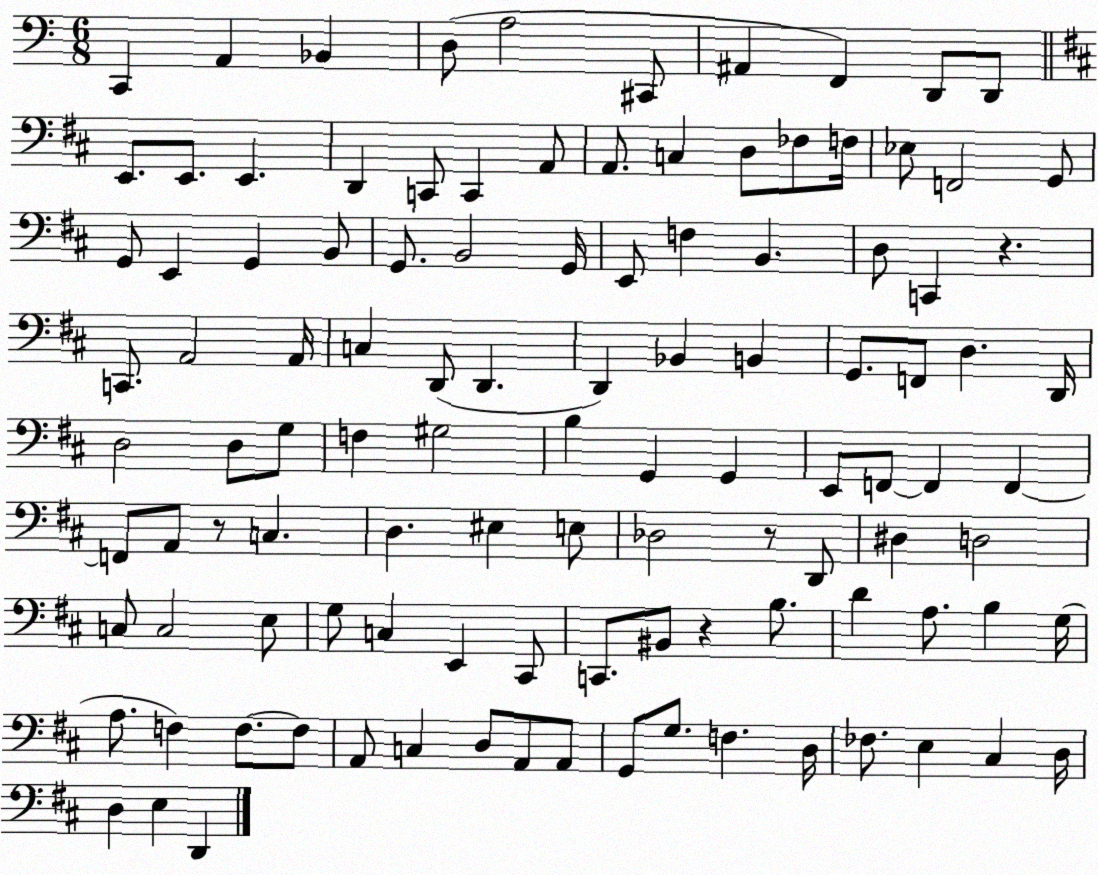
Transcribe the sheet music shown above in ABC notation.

X:1
T:
M:6/8
L:1/8
K:C clef=bass
C,,2 A,,2 _B,,2 | (D, A,4 ^C,, | ^A,,2 F,,2) D,, D,, ||
K:D clef=bass
E,,3/2 E,,3/2 E,,3 | D,,2 =C,, =C,,2 A,, | A,,3/2 =C,2 D, _F, =F,/2 | _E, =F,,4 G,, |
G,, E,,2 G,,2 B,, | G,,3/2 B,,4 G,,/2 | E,, =F,2 B,,3 | D, =C,,2 z3 |
=C,,3/2 A,,4 A,,/2 | =C,2 (D,, D,,3 | D,,2) _B,,2 =B,,2 | G,,3/2 =F,, D,3 D,,/2 |
D,4 D, G, | =F,2 ^G,4 | B,2 G,,2 G,,2 | E,, =F,,- =F,,2 =F,,2- |
=F,, A,, z =C,3 | D,3 ^E,2 =E, | _D,4 z =D,, | ^D,2 =D,4 |
=C, =C,4 E, | G, =C,2 E,,2 ^C,, | =C,,3/2 ^B,, z2 =B,3/2 | D2 A,3/2 B,2 (G,/2 |
A,3/2 =F,2) =F,3/2- =F, | A,, =C,2 D, A,, A,, | G,, G,3/2 =F,3 D,/2 | _F,3/2 E,2 C,2 D,/2 |
D,2 E,2 D,,2 |]